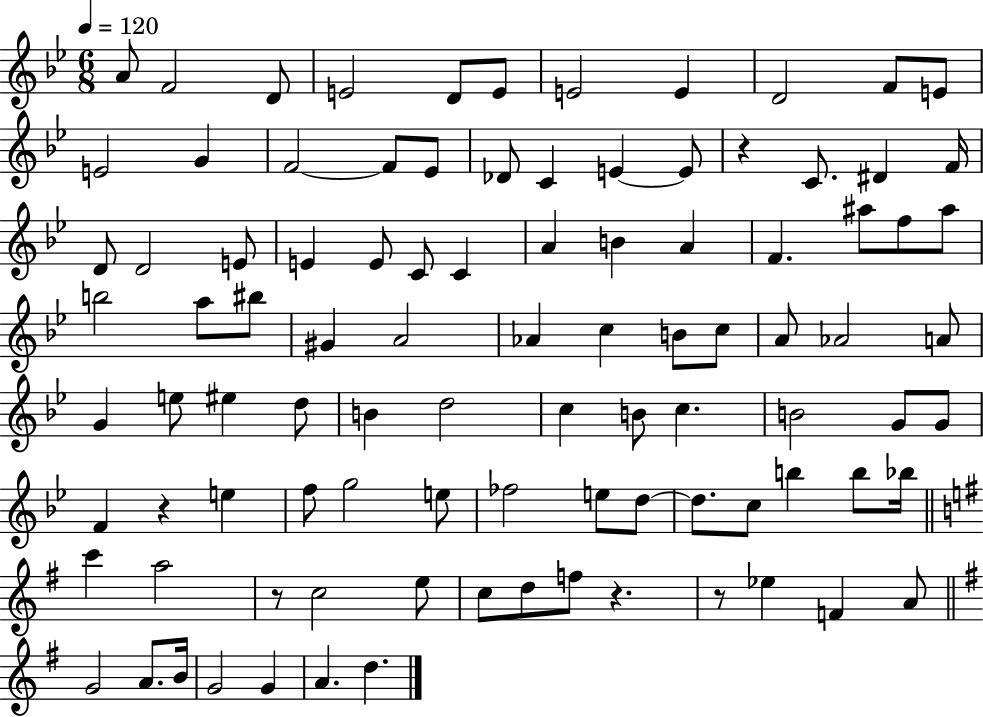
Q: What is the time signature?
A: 6/8